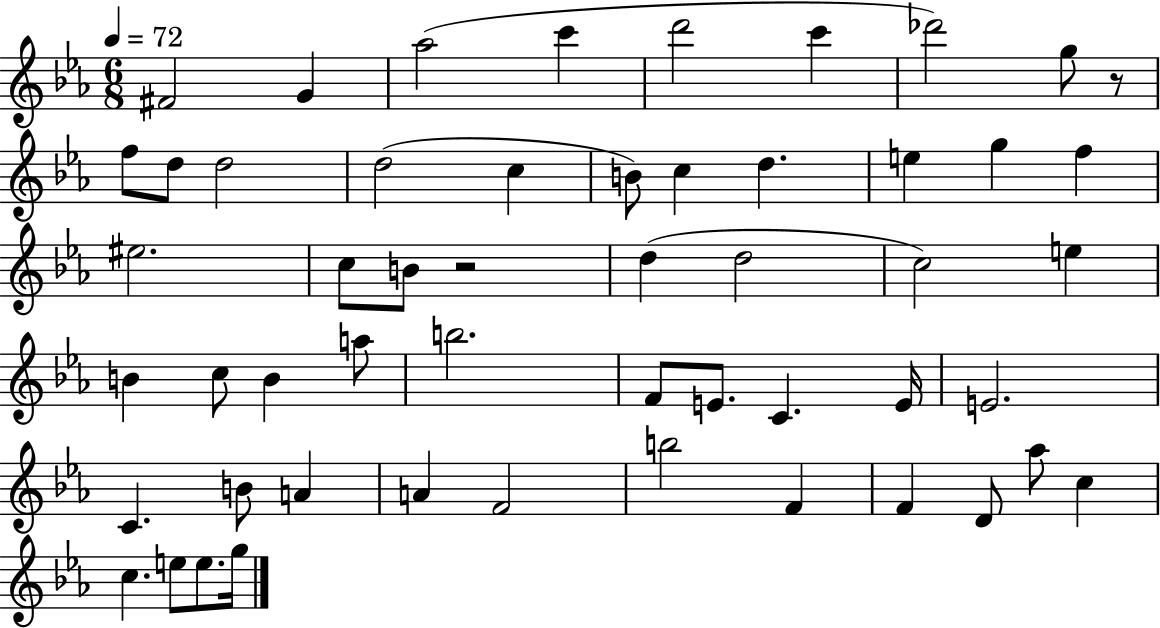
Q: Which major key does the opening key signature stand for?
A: Eb major